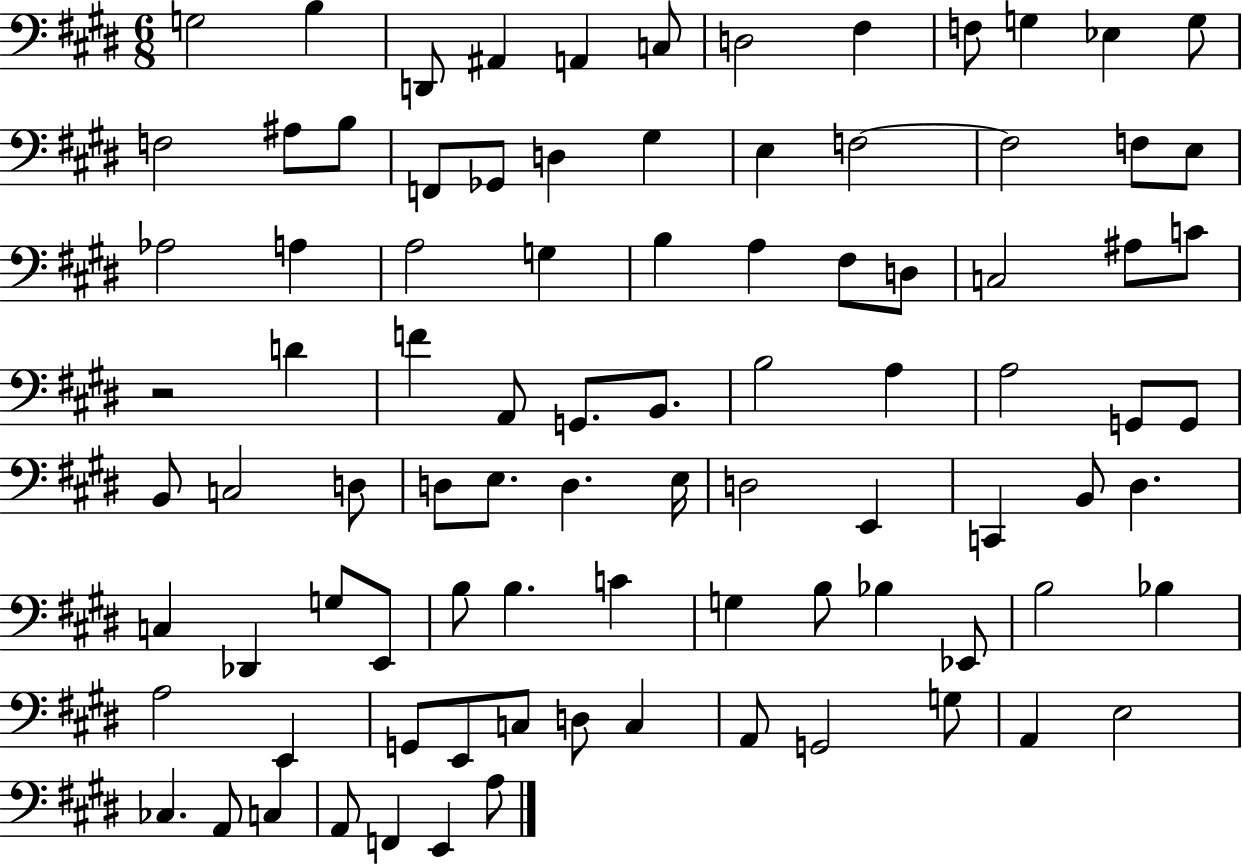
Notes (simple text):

G3/h B3/q D2/e A#2/q A2/q C3/e D3/h F#3/q F3/e G3/q Eb3/q G3/e F3/h A#3/e B3/e F2/e Gb2/e D3/q G#3/q E3/q F3/h F3/h F3/e E3/e Ab3/h A3/q A3/h G3/q B3/q A3/q F#3/e D3/e C3/h A#3/e C4/e R/h D4/q F4/q A2/e G2/e. B2/e. B3/h A3/q A3/h G2/e G2/e B2/e C3/h D3/e D3/e E3/e. D3/q. E3/s D3/h E2/q C2/q B2/e D#3/q. C3/q Db2/q G3/e E2/e B3/e B3/q. C4/q G3/q B3/e Bb3/q Eb2/e B3/h Bb3/q A3/h E2/q G2/e E2/e C3/e D3/e C3/q A2/e G2/h G3/e A2/q E3/h Cb3/q. A2/e C3/q A2/e F2/q E2/q A3/e